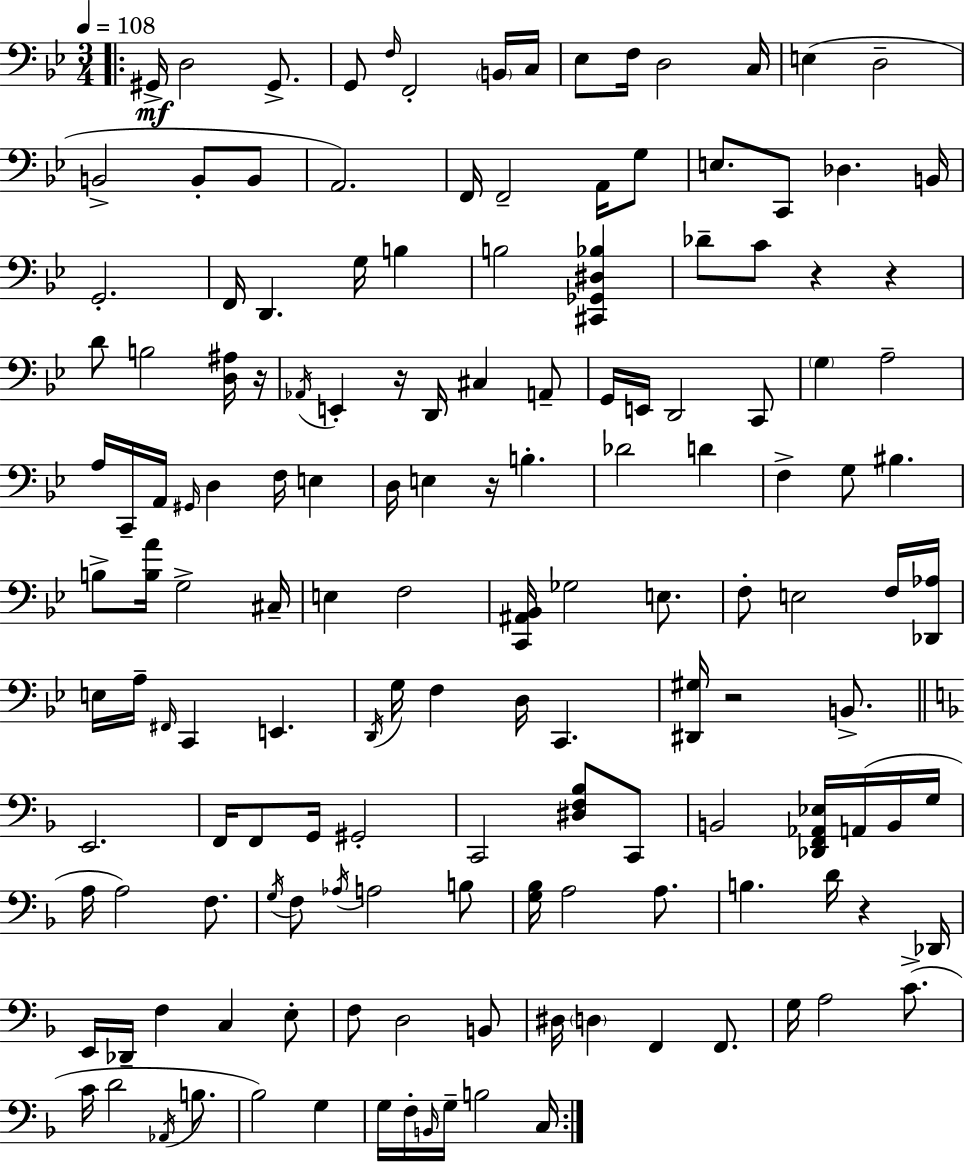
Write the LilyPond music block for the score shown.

{
  \clef bass
  \numericTimeSignature
  \time 3/4
  \key g \minor
  \tempo 4 = 108
  \repeat volta 2 { \bar ".|:" gis,16->\mf d2 gis,8.-> | g,8 \grace { f16 } f,2-. \parenthesize b,16 c16 | ees8 f16 d2 c16 | e4( d2-- | \break b,2-> b,8-. b,8 | a,2.) | f,16 f,2-- a,16 g8 | e8. c,8 des4. b,16 | \break g,2.-. | f,16 d,4. g16 b4 | b2 <cis, ges, dis bes>4 | des'8-- c'8 r4 r4 | \break d'8 b2 <d ais>16 r16 | \acciaccatura { aes,16 } e,4-. r16 d,16 cis4 a,8-- | g,16 e,16 d,2 c,8 | \parenthesize g4 a2-- | \break a16 c,16-- a,16 \grace { gis,16 } d4 f16 e4 | d16 e4 r16 b4.-. | des'2 d'4 | f4-> g8 bis4. | \break b8-> <b a'>16 g2-> cis16-- | e4 f2 | <c, ais, bes,>16 ges2 e8. | f8-. e2 f16 <des, aes>16 | \break e16 a16-- \grace { fis,16 } c,4 e,4. | \acciaccatura { d,16 } g16 f4 d16 c,4. | <dis, gis>16 r2 b,8.-> | \bar "||" \break \key d \minor e,2. | f,16 f,8 g,16 gis,2-. | c,2 <dis f bes>8 c,8 | b,2 <des, f, aes, ees>16 a,16( b,16 g16 | \break a16 a2) f8. | \acciaccatura { g16 } f8 \acciaccatura { aes16 } a2 b8 | <g bes>16 a2 a8. | b4. d'16 r4 des,16 | \break e,16 des,16-- f4 c4 e8-. | f8 d2 b,8 | dis16 \parenthesize d4 f,4 f,8. | g16 a2 c'8.->( | \break c'16 d'2 \acciaccatura { aes,16 } b8. | bes2) g4 | g16 f16-. \grace { b,16 } g16-- b2 c16 | }
}